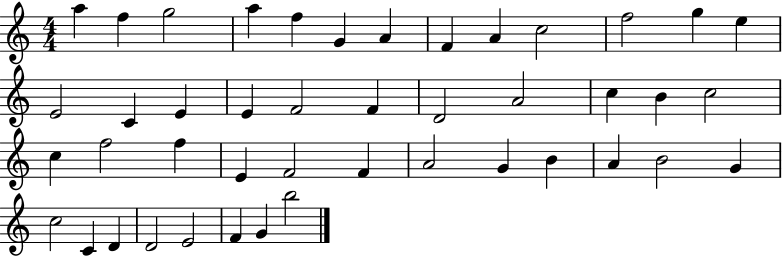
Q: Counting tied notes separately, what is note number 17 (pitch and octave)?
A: E4